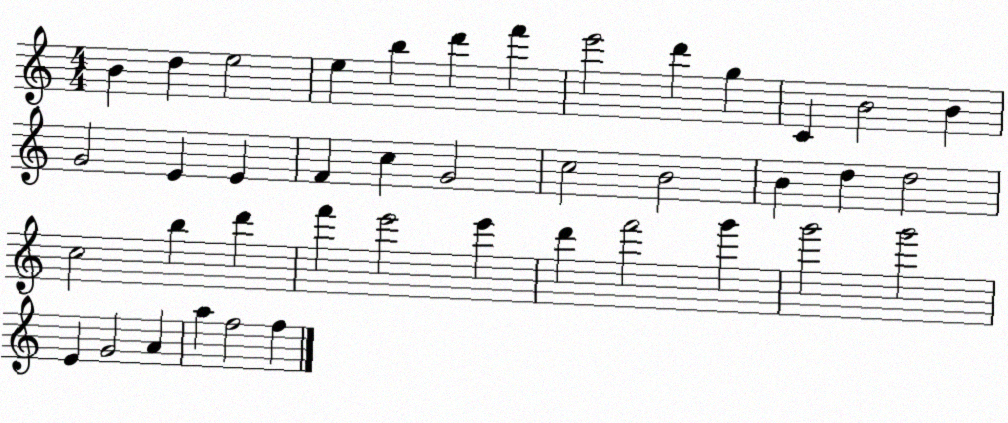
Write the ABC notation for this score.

X:1
T:
M:4/4
L:1/8
K:C
B2 d2 e4 | e2 b2 d'2 f'2 | e'4 d'2 g2 | C2 B4 B2 |
G4 E2 E2 | F2 c2 G4 | c4 B4 | B2 d2 d4 |
c4 b2 d'2 | f'2 e'4 e'2 | d'2 f'4 g'2 | g'4 g'4 |
E2 G4 A2 | a2 f4 f2 |]